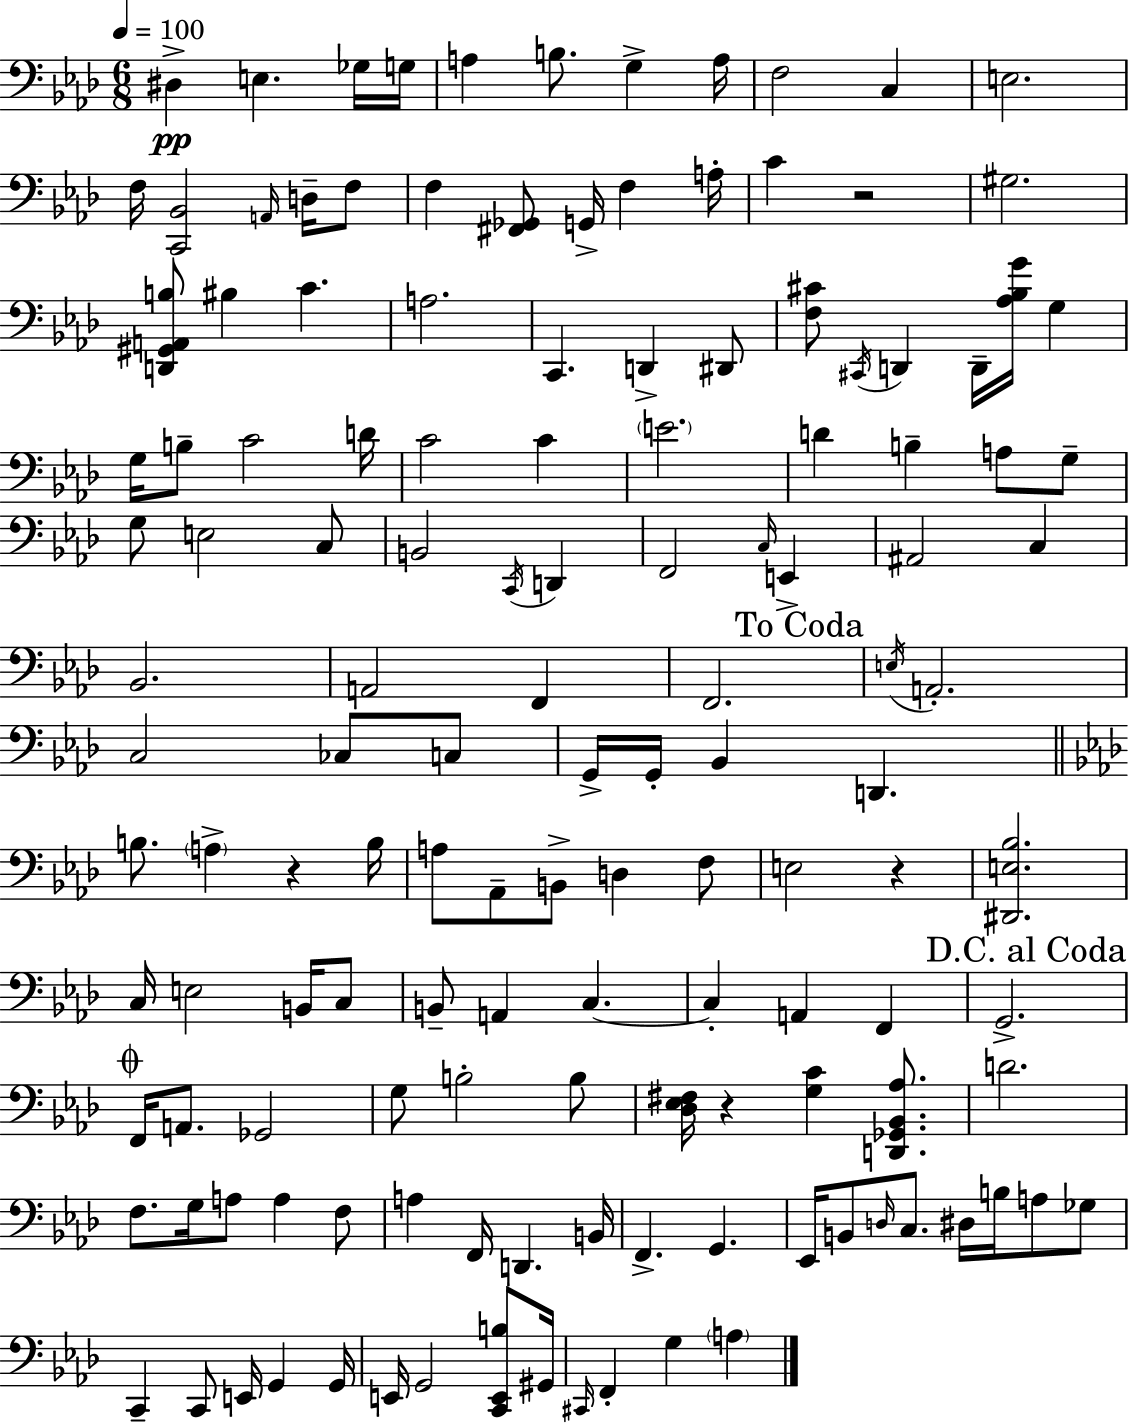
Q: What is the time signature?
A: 6/8